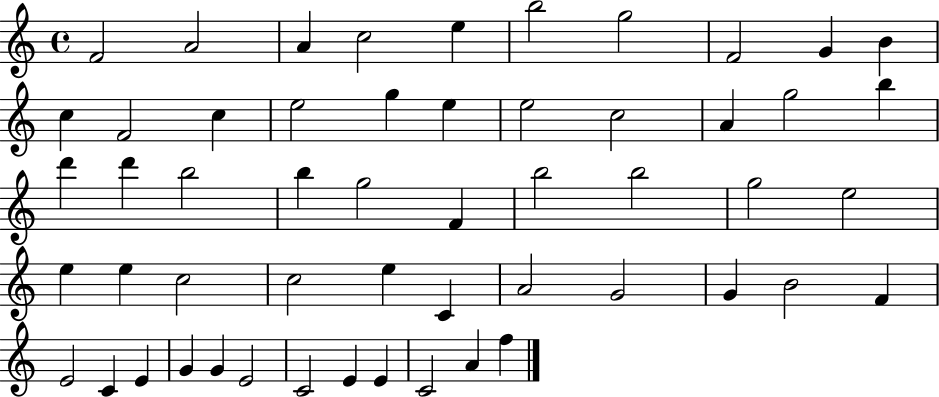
{
  \clef treble
  \time 4/4
  \defaultTimeSignature
  \key c \major
  f'2 a'2 | a'4 c''2 e''4 | b''2 g''2 | f'2 g'4 b'4 | \break c''4 f'2 c''4 | e''2 g''4 e''4 | e''2 c''2 | a'4 g''2 b''4 | \break d'''4 d'''4 b''2 | b''4 g''2 f'4 | b''2 b''2 | g''2 e''2 | \break e''4 e''4 c''2 | c''2 e''4 c'4 | a'2 g'2 | g'4 b'2 f'4 | \break e'2 c'4 e'4 | g'4 g'4 e'2 | c'2 e'4 e'4 | c'2 a'4 f''4 | \break \bar "|."
}